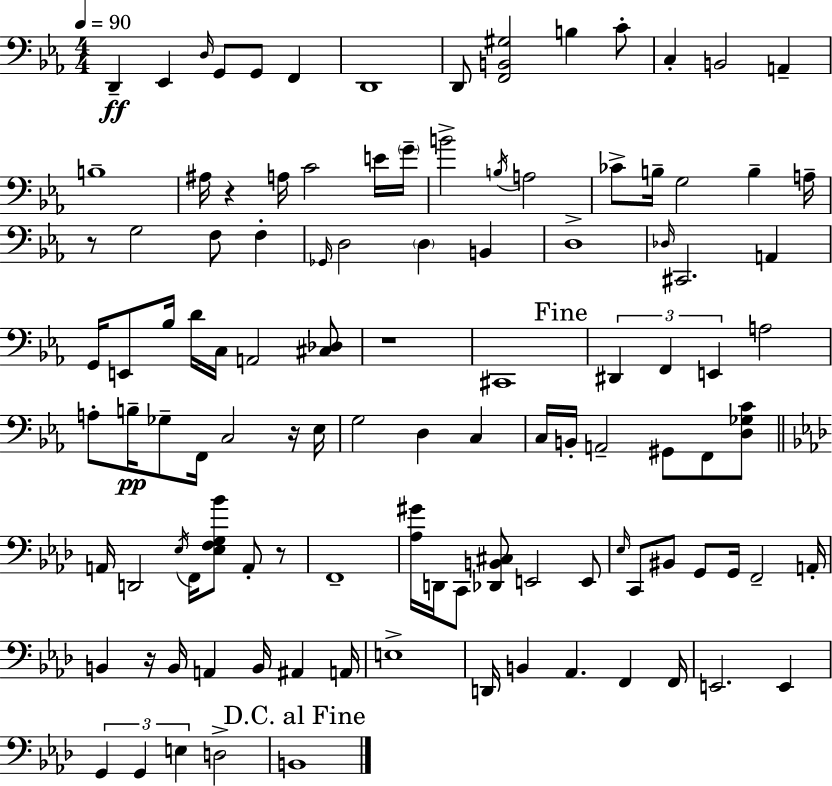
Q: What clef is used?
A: bass